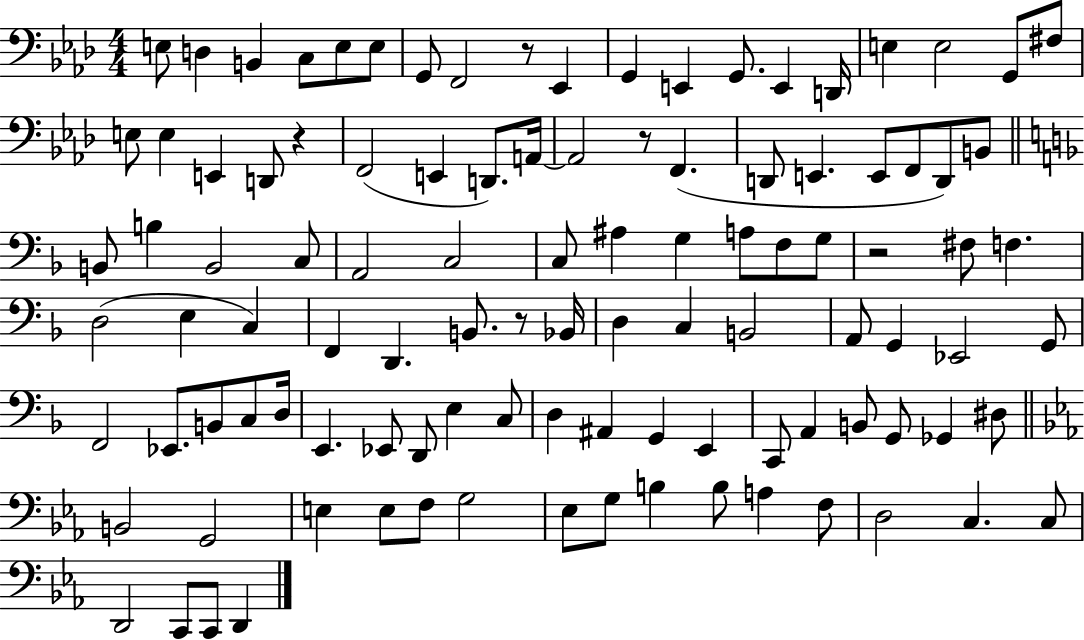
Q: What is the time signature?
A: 4/4